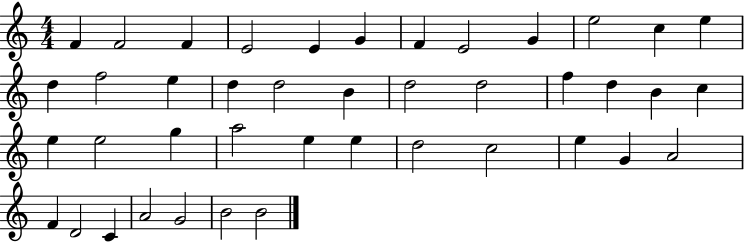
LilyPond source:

{
  \clef treble
  \numericTimeSignature
  \time 4/4
  \key c \major
  f'4 f'2 f'4 | e'2 e'4 g'4 | f'4 e'2 g'4 | e''2 c''4 e''4 | \break d''4 f''2 e''4 | d''4 d''2 b'4 | d''2 d''2 | f''4 d''4 b'4 c''4 | \break e''4 e''2 g''4 | a''2 e''4 e''4 | d''2 c''2 | e''4 g'4 a'2 | \break f'4 d'2 c'4 | a'2 g'2 | b'2 b'2 | \bar "|."
}